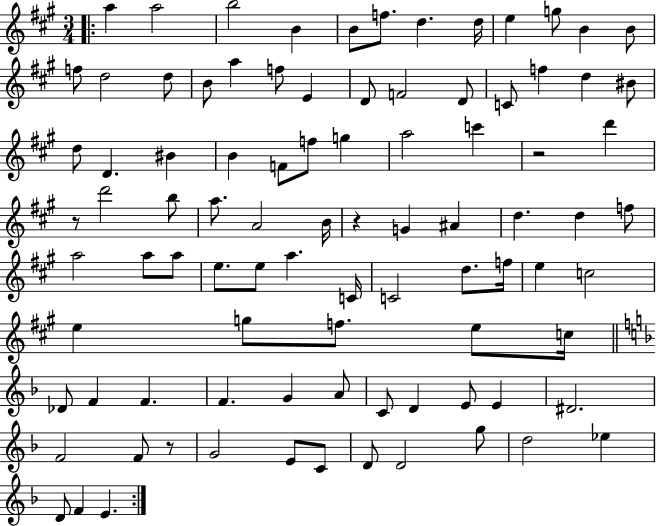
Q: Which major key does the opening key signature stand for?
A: A major